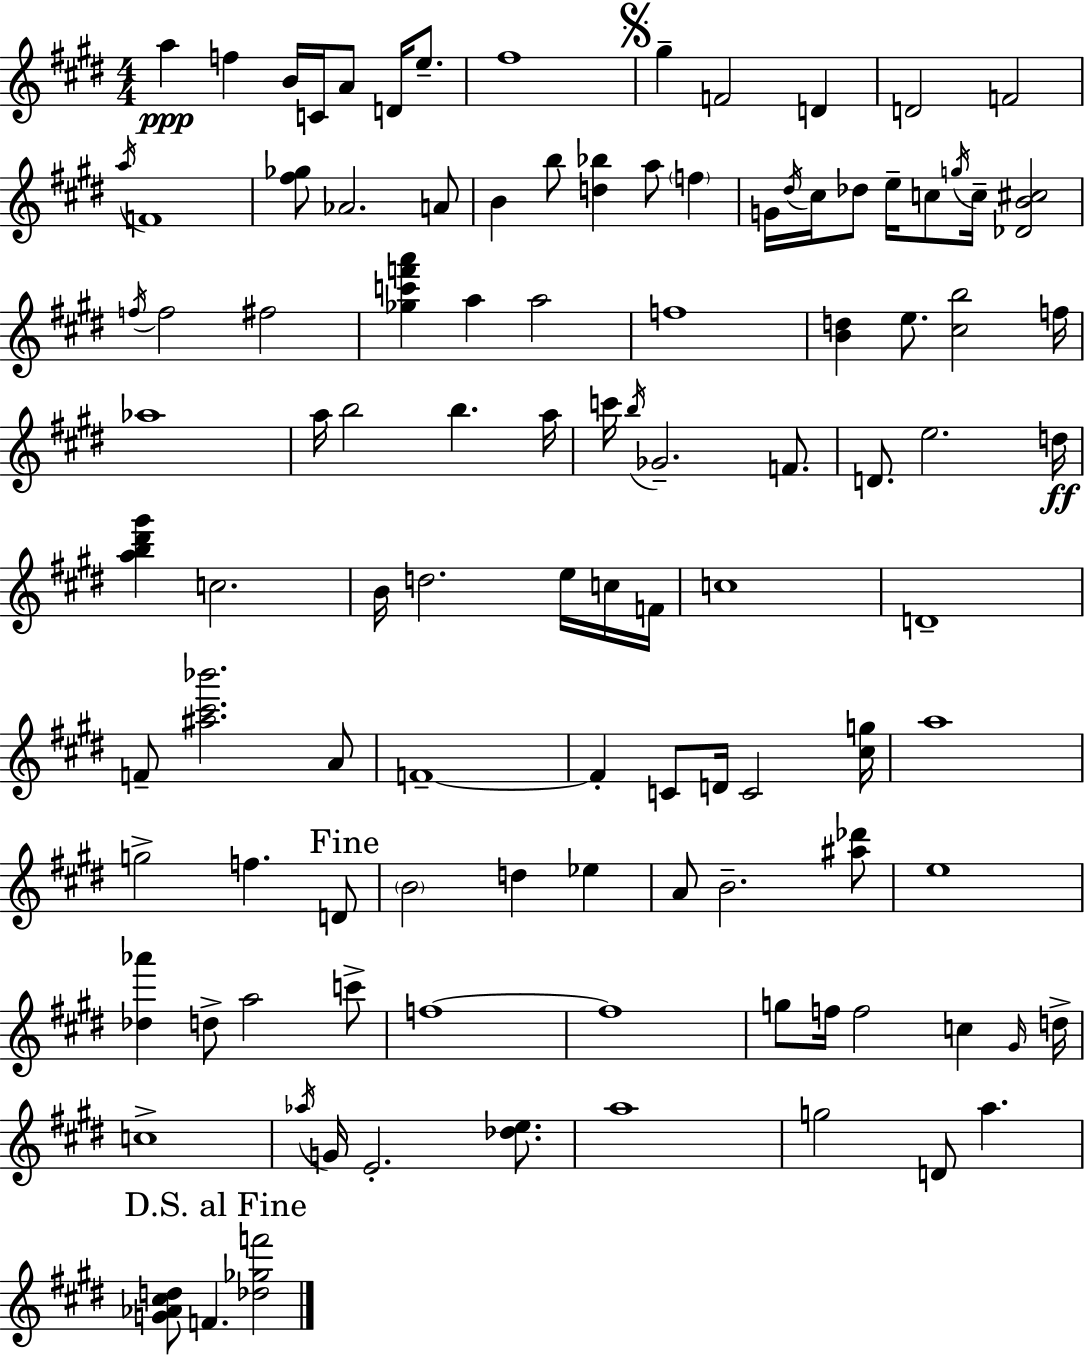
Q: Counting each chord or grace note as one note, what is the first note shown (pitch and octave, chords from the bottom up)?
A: A5